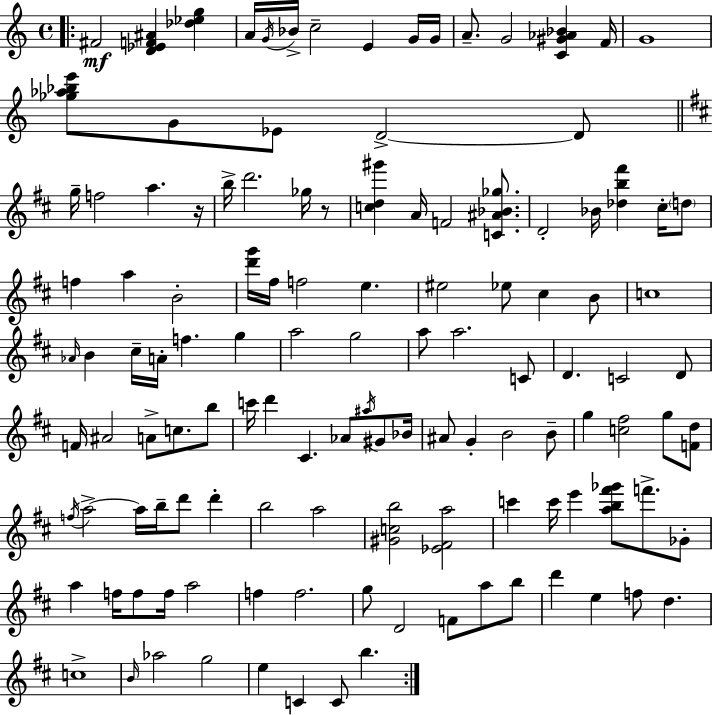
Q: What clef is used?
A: treble